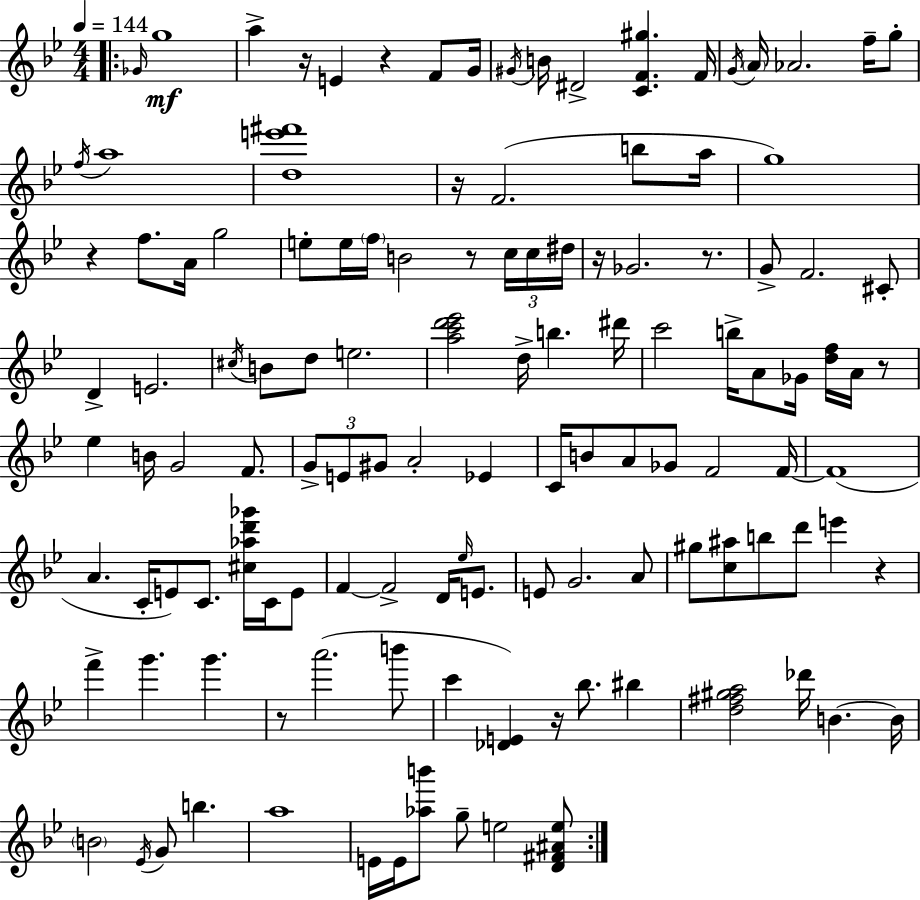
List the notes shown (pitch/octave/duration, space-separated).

{Gb4/s} G5/w A5/q R/s E4/q R/q F4/e G4/s {G#4/s} B4/s D#4/h [C4,F4,G#5]/q. F4/s {G4/s} A4/s Ab4/h. F5/s G5/e {F5/s} A5/w [D5,E6,F#6]/w R/s F4/h. B5/e A5/s G5/w R/q F5/e. A4/s G5/h E5/e E5/s F5/s B4/h R/e 3(C5/s C5/s D#5/s) R/s Gb4/h. R/e. G4/e F4/h. C#4/e D4/q E4/h. {C#5/s} B4/e D5/e E5/h. [A5,C6,D6,Eb6]/h D5/s B5/q. D#6/s C6/h B5/s A4/e Gb4/s [D5,F5]/s A4/s R/e Eb5/q B4/s G4/h F4/e. 3(G4/e E4/e G#4/e) A4/h Eb4/q C4/s B4/e A4/e Gb4/e F4/h F4/s F4/w A4/q. C4/s E4/e C4/e. [C#5,Ab5,D6,Gb6]/s C4/s E4/e F4/q F4/h D4/s {Eb5/s} E4/e. E4/e G4/h. A4/e G#5/e [C5,A#5]/e B5/e D6/e E6/q R/q F6/q G6/q. G6/q. R/e A6/h. B6/e C6/q [Db4,E4]/q R/s Bb5/e. B#5/q [D5,F#5,G#5,A5]/h Db6/s B4/q. B4/s B4/h {Eb4/s} G4/e B5/q. A5/w E4/s E4/s [Ab5,B6]/e G5/e E5/h [D4,F#4,A#4,E5]/e